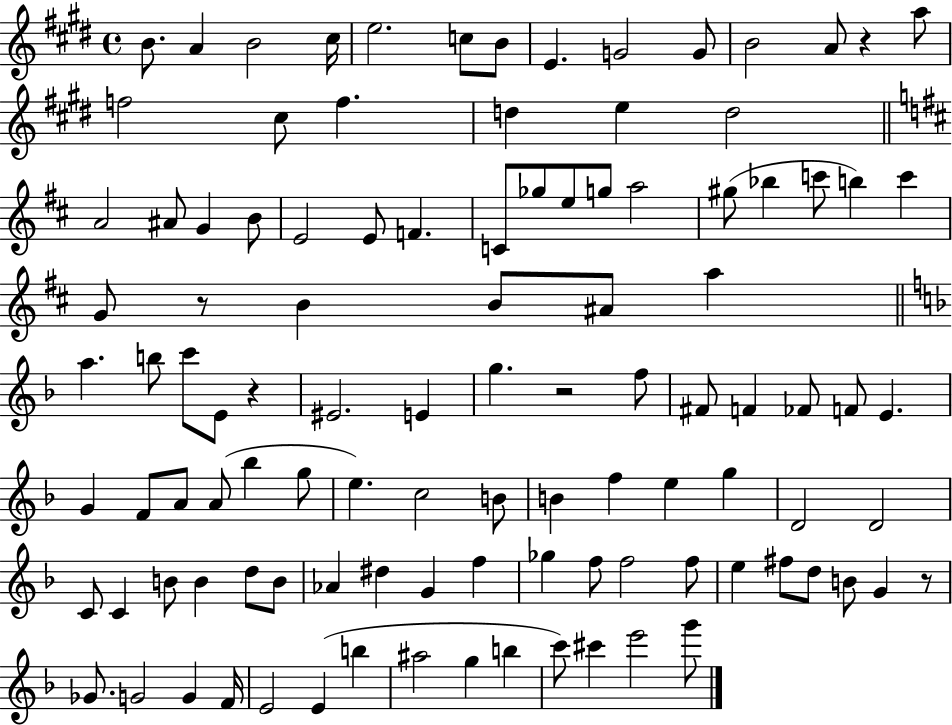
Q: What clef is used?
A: treble